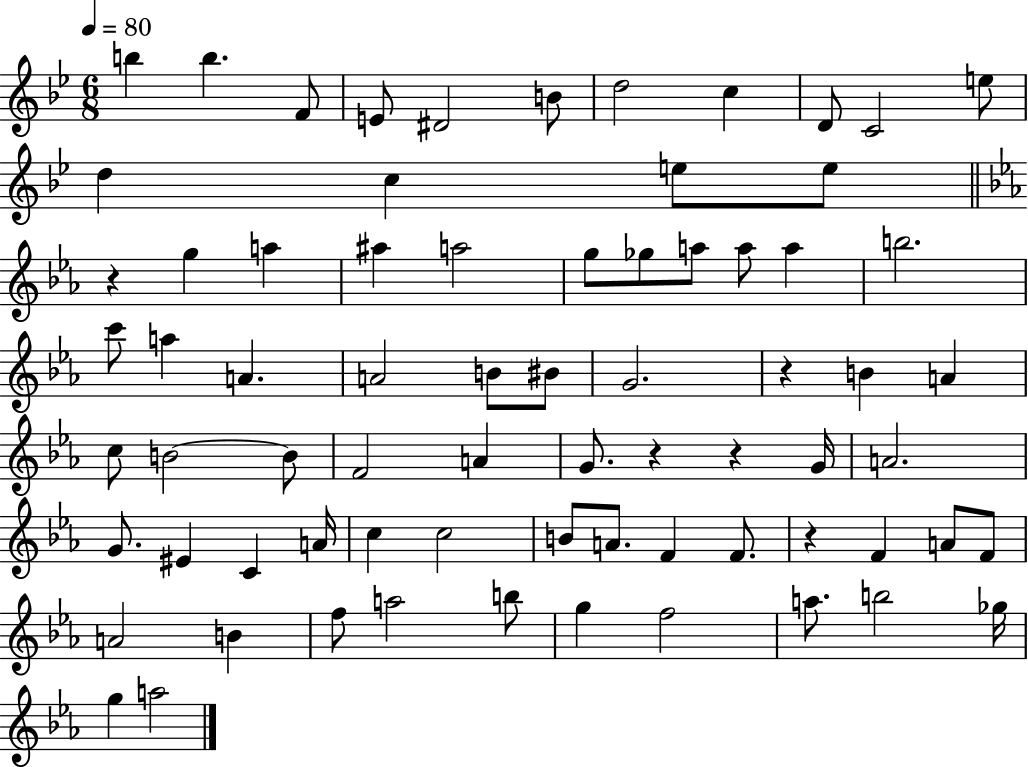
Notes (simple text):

B5/q B5/q. F4/e E4/e D#4/h B4/e D5/h C5/q D4/e C4/h E5/e D5/q C5/q E5/e E5/e R/q G5/q A5/q A#5/q A5/h G5/e Gb5/e A5/e A5/e A5/q B5/h. C6/e A5/q A4/q. A4/h B4/e B#4/e G4/h. R/q B4/q A4/q C5/e B4/h B4/e F4/h A4/q G4/e. R/q R/q G4/s A4/h. G4/e. E#4/q C4/q A4/s C5/q C5/h B4/e A4/e. F4/q F4/e. R/q F4/q A4/e F4/e A4/h B4/q F5/e A5/h B5/e G5/q F5/h A5/e. B5/h Gb5/s G5/q A5/h